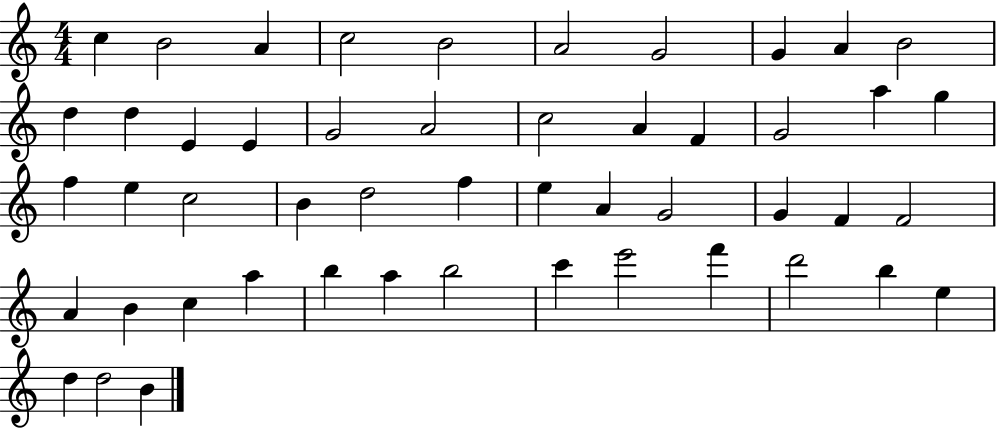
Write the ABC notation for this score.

X:1
T:
M:4/4
L:1/8
K:C
c2 B4 A2 | c4 B4 | A4 G4 | G2 A2 B4 |
d2 d2 E2 E2 | G4 A4 | c4 A2 F2 | G4 a2 g2 |
f2 e2 c4 | B2 d4 f2 | e2 A2 G4 | G2 F2 F4 |
A2 B2 c2 a2 | b2 a2 b4 | c'2 e'4 f'2 | d'4 b2 e2 |
d2 d4 B2 |]